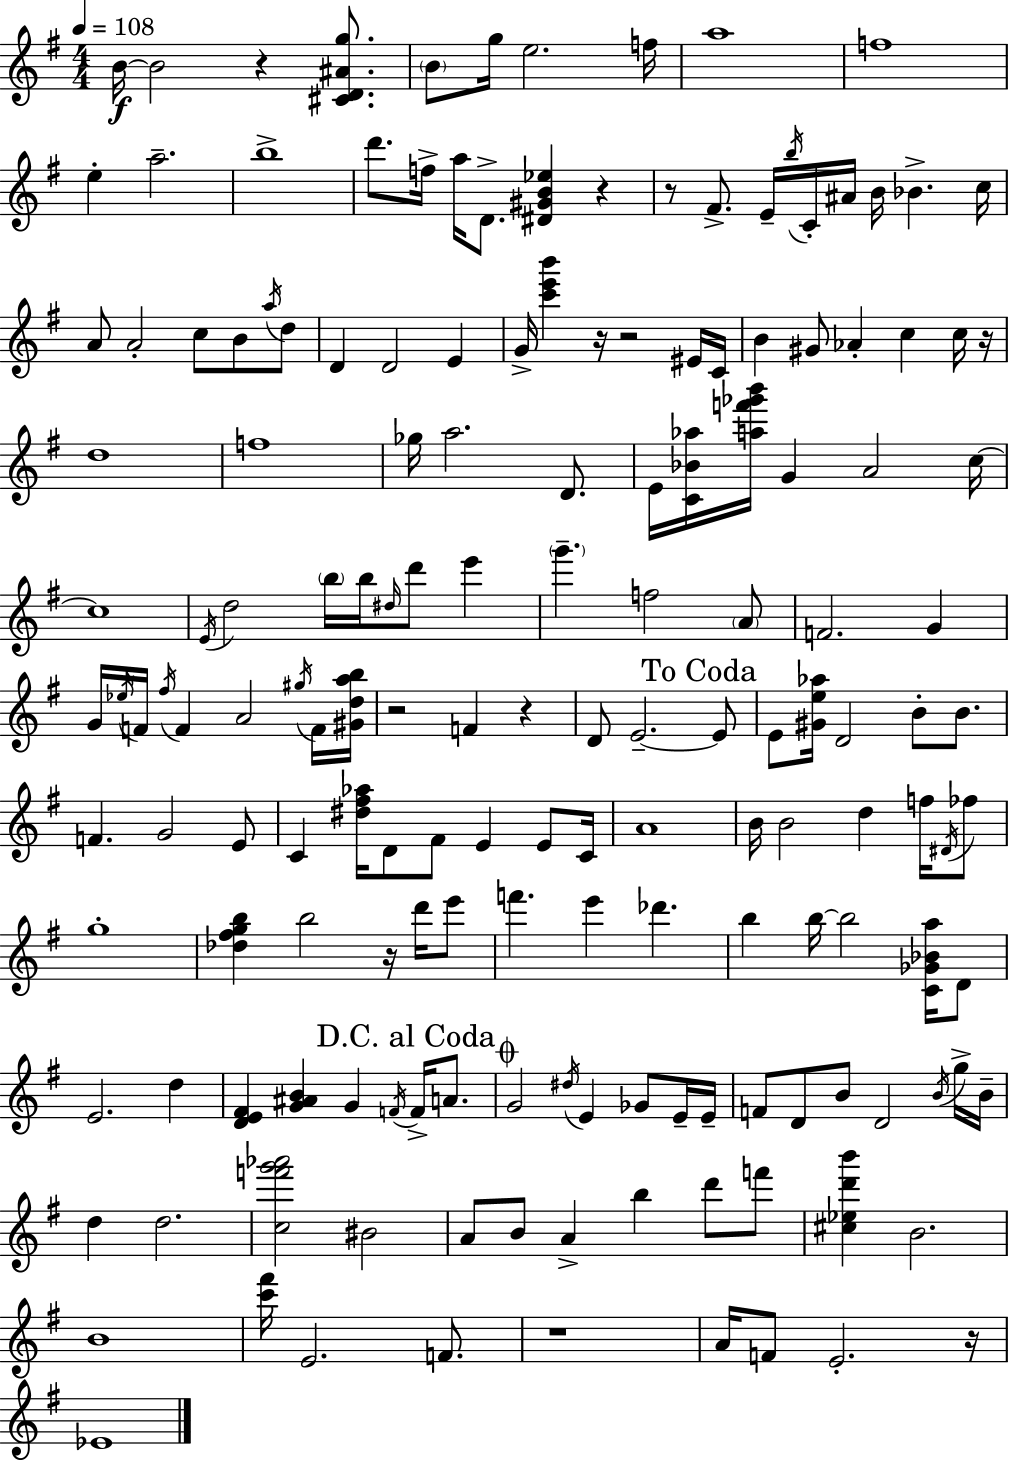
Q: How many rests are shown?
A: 11